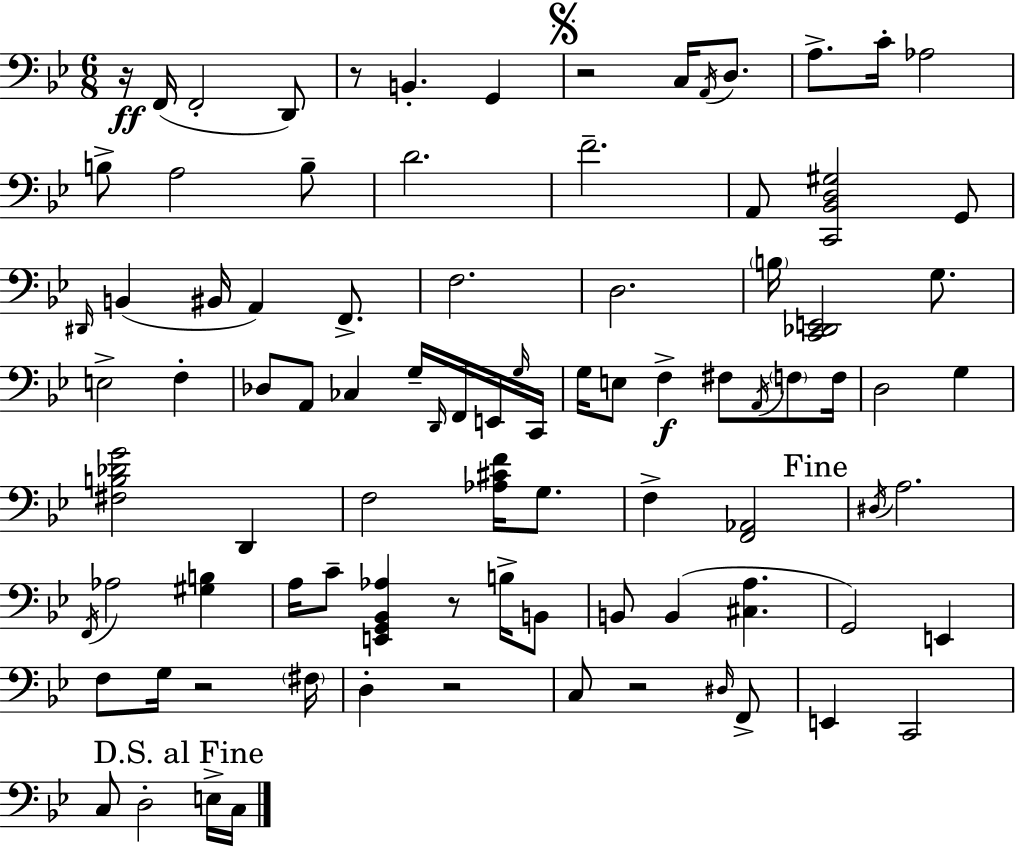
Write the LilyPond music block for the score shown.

{
  \clef bass
  \numericTimeSignature
  \time 6/8
  \key g \minor
  r16\ff f,16( f,2-. d,8) | r8 b,4.-. g,4 | \mark \markup { \musicglyph "scripts.segno" } r2 c16 \acciaccatura { a,16 } d8. | a8.-> c'16-. aes2 | \break b8-> a2 b8-- | d'2. | f'2.-- | a,8 <c, bes, d gis>2 g,8 | \break \grace { dis,16 }( b,4 bis,16 a,4) f,8.-> | f2. | d2. | \parenthesize b16 <c, des, e,>2 g8. | \break e2-> f4-. | des8 a,8 ces4 g16-- \grace { d,16 } f,16 e,16 \grace { g16 } c,16 | g16 e8 f4->\f fis8 \acciaccatura { a,16 } \parenthesize f8 f16 | d2 g4 | \break <fis b des' g'>2 d,4 | f2 <aes cis' f'>16 g8. | f4-> <f, aes,>2 | \once \override Score.RehearsalMark.break-visibility = #begin-of-line-invisible \once \override Score.RehearsalMark.self-alignment-X = #RIGHT \mark "Fine" \acciaccatura { dis16 } a2. | \break \acciaccatura { f,16 } aes2 <gis b>4 | a16 c'8-- <e, g, bes, aes>4 r8 b16-> b,8 | b,8 b,4( <cis a>4. | g,2) e,4 | \break f8 g16 r2 \parenthesize fis16 | d4-. r2 | c8 r2 \grace { dis16 } f,8-> | e,4 c,2 | \break c8 d2-. e16-> c16 | \once \override Score.RehearsalMark.break-visibility = #begin-of-line-invisible \once \override Score.RehearsalMark.self-alignment-X = #RIGHT \mark "D.S. al Fine" \bar "|."
}